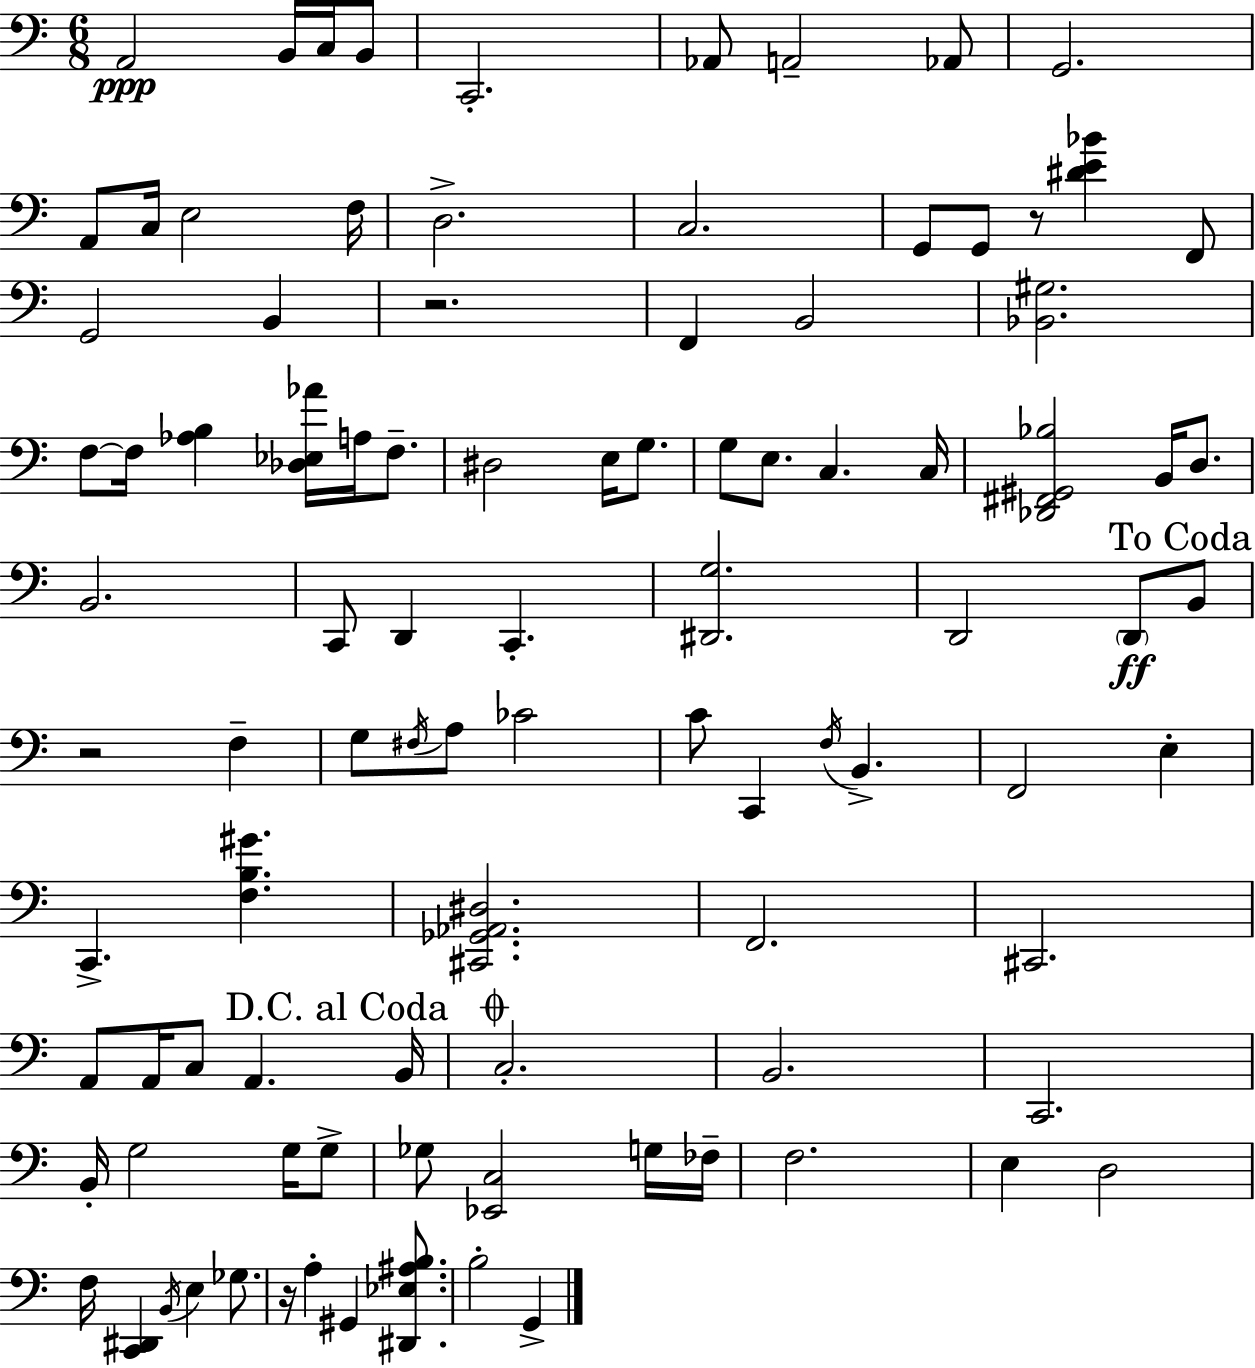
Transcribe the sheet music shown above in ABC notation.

X:1
T:
M:6/8
L:1/8
K:C clef=bass
!ppp!A,,4 B,,/2 C,/2 B,, | .C,,6 | _A,, !tenuto!=A,,4 _A,, | G,,6 |
A,, C,/2 E,4 F,/2 | !accent!D,6 | C,6 | G,, G,, z [^DE_B]2 F,, |
G,,4 B,,2 | z6 | F,,2 B,,4 | [_B,,^G,]6 |
F,- F,/2 [_A,B,]2 [_D,_E,_A]/2 =A,/2 !tenuto!F,3/2 | ^D,4 E,/2 G,3/2 | G, E,3/2 C,3 C,/2 | [_D,,^F,,^G,,_B,]4 =B,,/2 =D,3/2 |
B,,6 | C,, D,,2 .C,,3 | [^D,,G,]6 | D,,4 !ff!D,, B,, "^To Coda"|
z4 !tenuto!F,2 | G, {/^F,/2} A, _C4 | C C,,2 {/F,/2} !accent!B,,3 | F,,4 .E,2 |
!accent!C,,3 [F,B,^G]3 | [^C,,_G,,_A,,^D,]6 | F,,6 | ^C,,6 |
A,, A,,/2 C, A,,3 B,,/2 "^D.C. al Coda"| !coda!.C,6 | B,,6 | C,,6 |
.B,,/2 G,4 G,/2 !accent!G, | _G, [_E,,C,]4 =G,/2 !tenuto!_F,/2 | F,6 | E,2 D,4 |
F,/2 [C,,^D,,]2 {/B,,/2} E,2 _G,3/2 | z/2 .A,2 ^G,,2 [^D,,_E,^A,B,]3/2 | .B,4 !accent!G,,2 |]